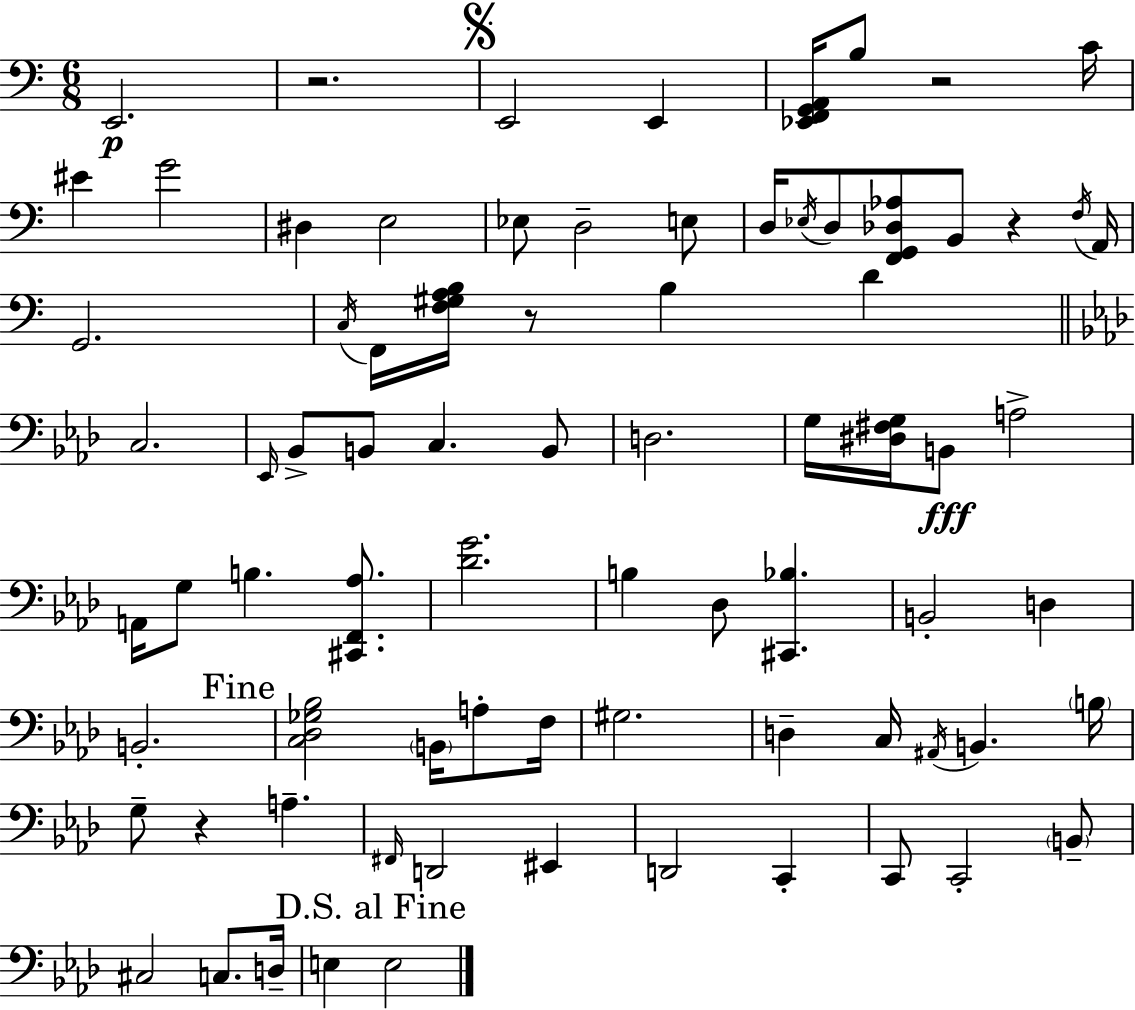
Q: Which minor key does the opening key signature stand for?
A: A minor